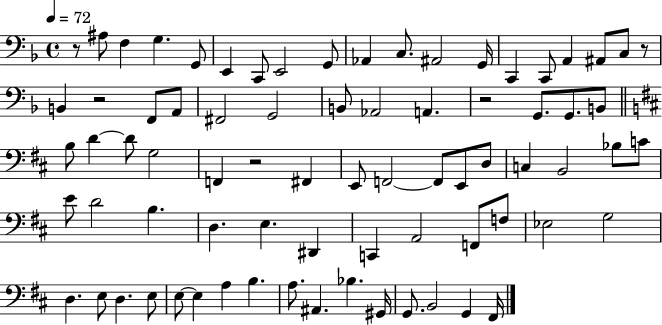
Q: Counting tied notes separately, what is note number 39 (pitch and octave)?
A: D3